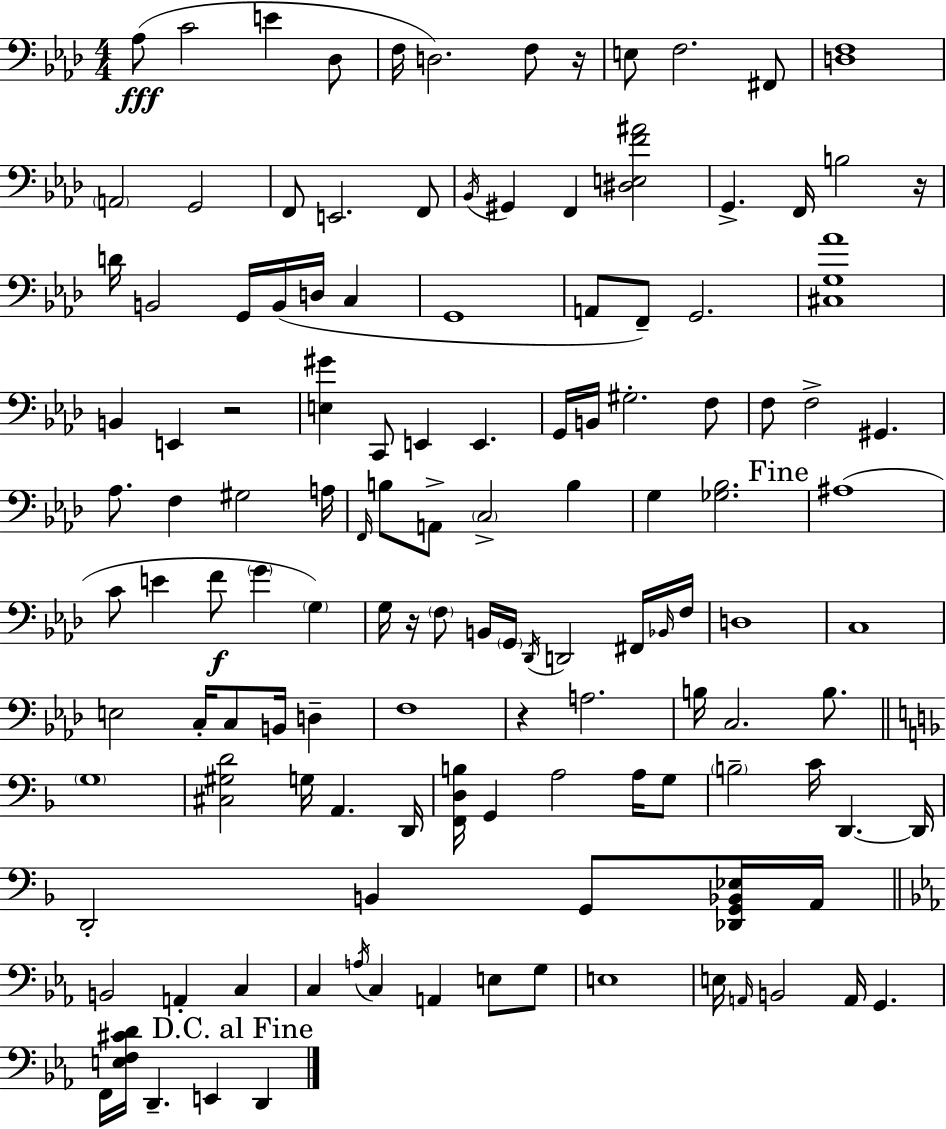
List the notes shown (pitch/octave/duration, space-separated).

Ab3/e C4/h E4/q Db3/e F3/s D3/h. F3/e R/s E3/e F3/h. F#2/e [D3,F3]/w A2/h G2/h F2/e E2/h. F2/e {Bb2/s} G#2/q F2/q [D#3,E3,F4,A#4]/h G2/q. F2/s B3/h R/s D4/s B2/h G2/s B2/s D3/s C3/q G2/w A2/e F2/e G2/h. [C#3,G3,Ab4]/w B2/q E2/q R/h [E3,G#4]/q C2/e E2/q E2/q. G2/s B2/s G#3/h. F3/e F3/e F3/h G#2/q. Ab3/e. F3/q G#3/h A3/s {F2/s} B3/e A2/e C3/h B3/q G3/q [Gb3,Bb3]/h. A#3/w C4/e E4/q F4/e G4/q G3/q G3/s R/s F3/e B2/s G2/s {Db2/s} D2/h F#2/s {Bb2/s} F3/s D3/w C3/w E3/h C3/s C3/e B2/s D3/q F3/w R/q A3/h. B3/s C3/h. B3/e. G3/w [C#3,G#3,D4]/h G3/s A2/q. D2/s [F2,D3,B3]/s G2/q A3/h A3/s G3/e B3/h C4/s D2/q. D2/s D2/h B2/q G2/e [Db2,G2,Bb2,Eb3]/s A2/s B2/h A2/q C3/q C3/q {A3/s} C3/q A2/q E3/e G3/e E3/w E3/s {A2/s} B2/h A2/s G2/q. F2/s [E3,F3,C#4,D4]/s D2/q. E2/q D2/q